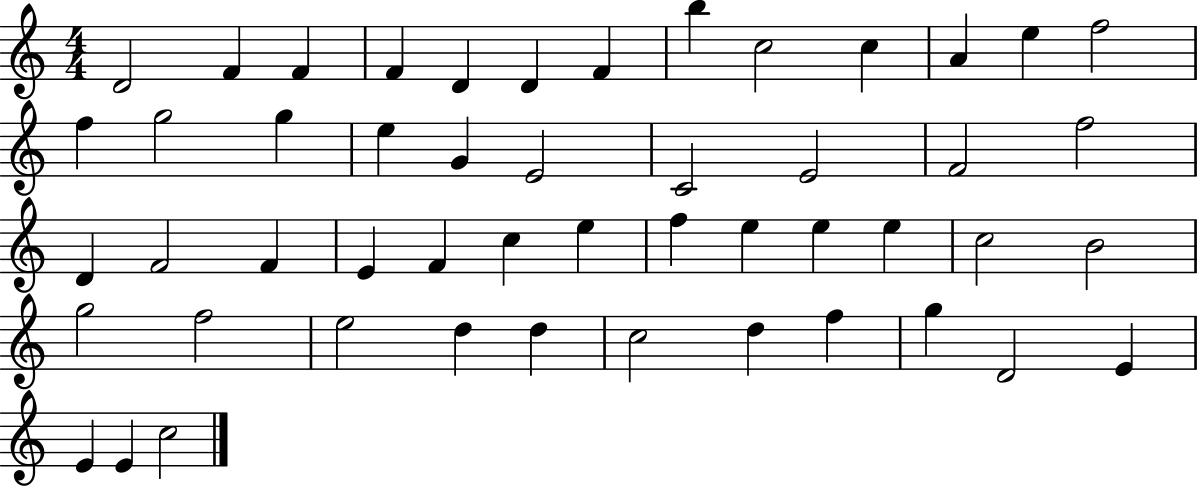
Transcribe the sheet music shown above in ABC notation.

X:1
T:
M:4/4
L:1/8
K:C
D4 F2 F2 | F2 D2 D2 F2 | b2 c4 c2 | A2 e2 f4 |
f2 g4 g2 | e2 G2 E4 | C4 E4 | F4 f4 |
D2 F4 F2 | E2 F2 c2 e2 | f2 e2 e2 e2 | c4 B4 |
g4 f4 | e4 d2 d2 | c4 d2 f2 | g2 D4 E2 |
E2 E2 c4 |]